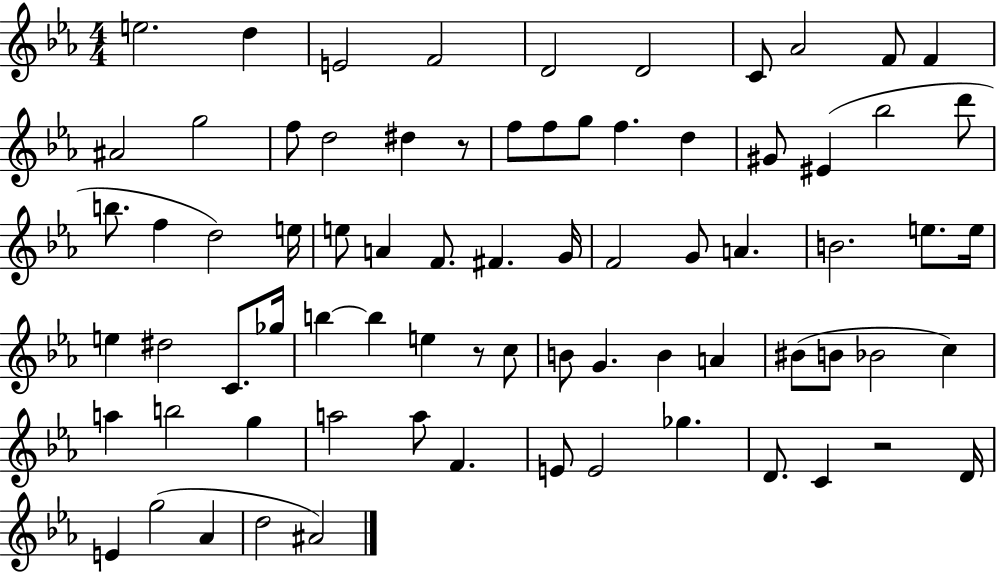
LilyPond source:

{
  \clef treble
  \numericTimeSignature
  \time 4/4
  \key ees \major
  e''2. d''4 | e'2 f'2 | d'2 d'2 | c'8 aes'2 f'8 f'4 | \break ais'2 g''2 | f''8 d''2 dis''4 r8 | f''8 f''8 g''8 f''4. d''4 | gis'8 eis'4( bes''2 d'''8 | \break b''8. f''4 d''2) e''16 | e''8 a'4 f'8. fis'4. g'16 | f'2 g'8 a'4. | b'2. e''8. e''16 | \break e''4 dis''2 c'8. ges''16 | b''4~ b''4 e''4 r8 c''8 | b'8 g'4. b'4 a'4 | bis'8( b'8 bes'2 c''4) | \break a''4 b''2 g''4 | a''2 a''8 f'4. | e'8 e'2 ges''4. | d'8. c'4 r2 d'16 | \break e'4 g''2( aes'4 | d''2 ais'2) | \bar "|."
}